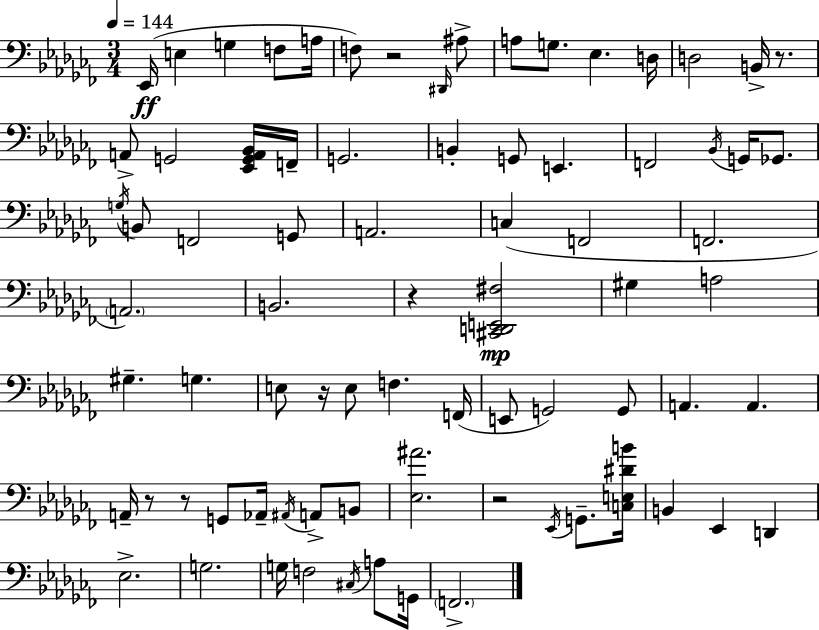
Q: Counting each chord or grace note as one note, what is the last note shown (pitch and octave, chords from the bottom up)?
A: F2